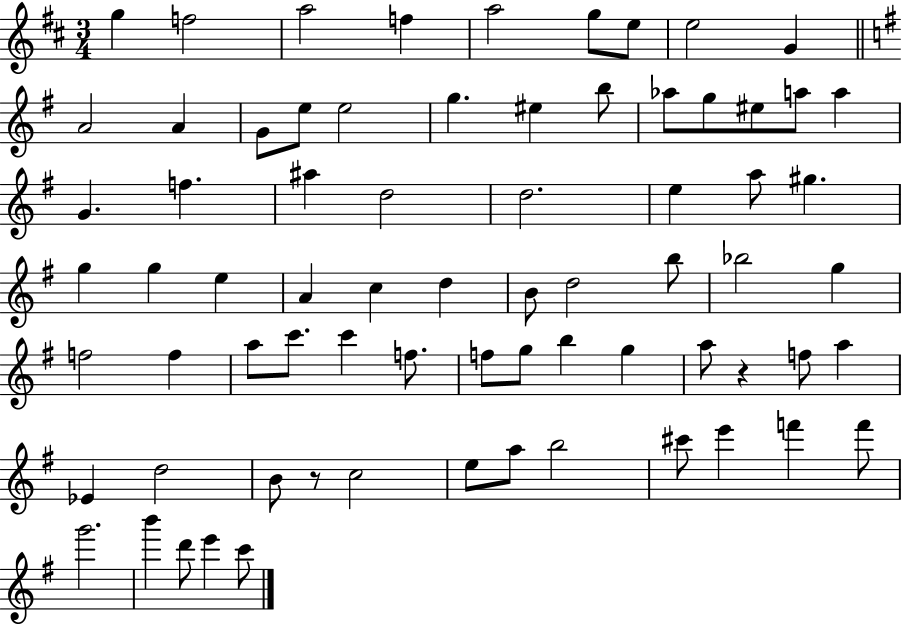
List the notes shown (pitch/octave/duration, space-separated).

G5/q F5/h A5/h F5/q A5/h G5/e E5/e E5/h G4/q A4/h A4/q G4/e E5/e E5/h G5/q. E#5/q B5/e Ab5/e G5/e E#5/e A5/e A5/q G4/q. F5/q. A#5/q D5/h D5/h. E5/q A5/e G#5/q. G5/q G5/q E5/q A4/q C5/q D5/q B4/e D5/h B5/e Bb5/h G5/q F5/h F5/q A5/e C6/e. C6/q F5/e. F5/e G5/e B5/q G5/q A5/e R/q F5/e A5/q Eb4/q D5/h B4/e R/e C5/h E5/e A5/e B5/h C#6/e E6/q F6/q F6/e G6/h. B6/q D6/e E6/q C6/e